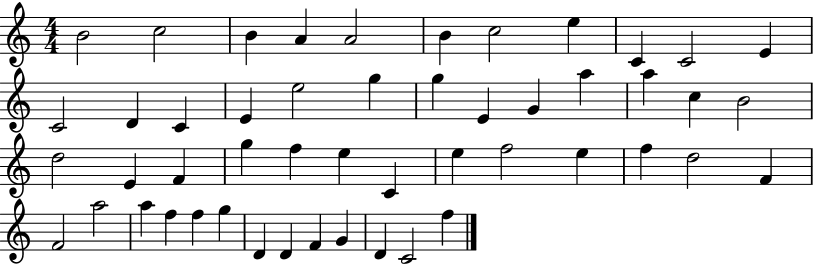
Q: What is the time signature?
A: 4/4